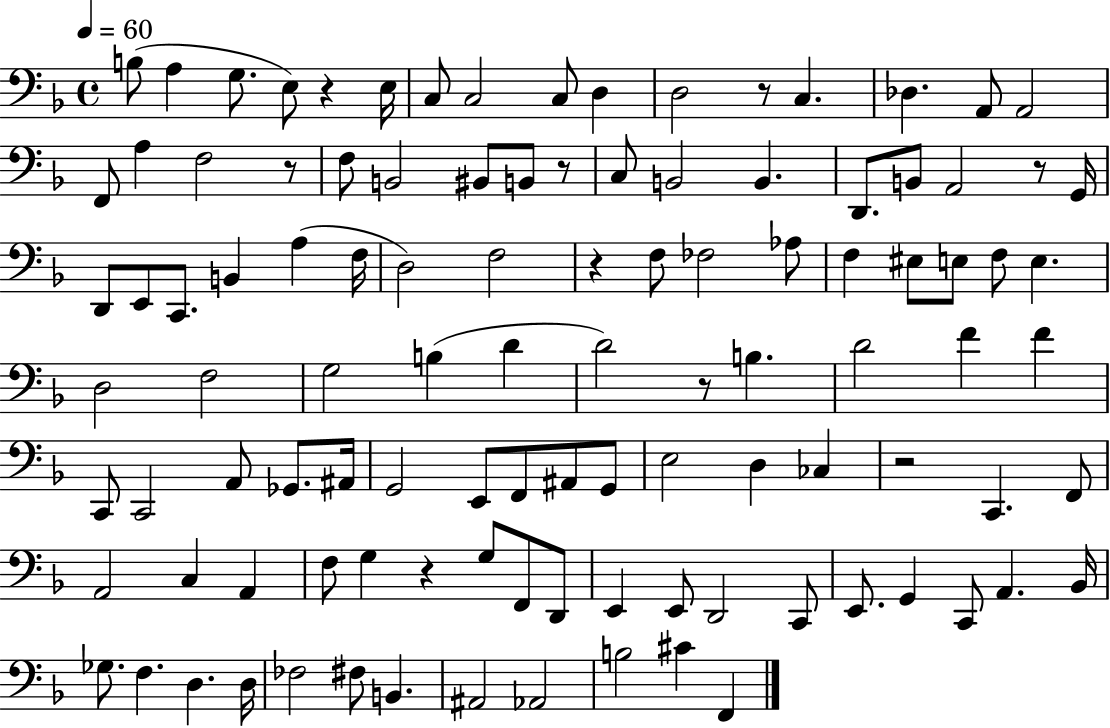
{
  \clef bass
  \time 4/4
  \defaultTimeSignature
  \key f \major
  \tempo 4 = 60
  b8( a4 g8. e8) r4 e16 | c8 c2 c8 d4 | d2 r8 c4. | des4. a,8 a,2 | \break f,8 a4 f2 r8 | f8 b,2 bis,8 b,8 r8 | c8 b,2 b,4. | d,8. b,8 a,2 r8 g,16 | \break d,8 e,8 c,8. b,4 a4( f16 | d2) f2 | r4 f8 fes2 aes8 | f4 eis8 e8 f8 e4. | \break d2 f2 | g2 b4( d'4 | d'2) r8 b4. | d'2 f'4 f'4 | \break c,8 c,2 a,8 ges,8. ais,16 | g,2 e,8 f,8 ais,8 g,8 | e2 d4 ces4 | r2 c,4. f,8 | \break a,2 c4 a,4 | f8 g4 r4 g8 f,8 d,8 | e,4 e,8 d,2 c,8 | e,8. g,4 c,8 a,4. bes,16 | \break ges8. f4. d4. d16 | fes2 fis8 b,4. | ais,2 aes,2 | b2 cis'4 f,4 | \break \bar "|."
}